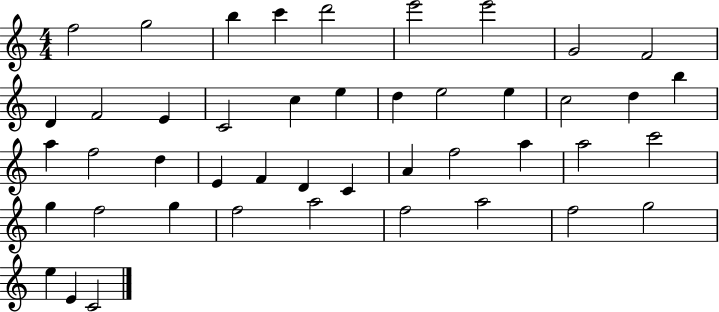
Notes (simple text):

F5/h G5/h B5/q C6/q D6/h E6/h E6/h G4/h F4/h D4/q F4/h E4/q C4/h C5/q E5/q D5/q E5/h E5/q C5/h D5/q B5/q A5/q F5/h D5/q E4/q F4/q D4/q C4/q A4/q F5/h A5/q A5/h C6/h G5/q F5/h G5/q F5/h A5/h F5/h A5/h F5/h G5/h E5/q E4/q C4/h